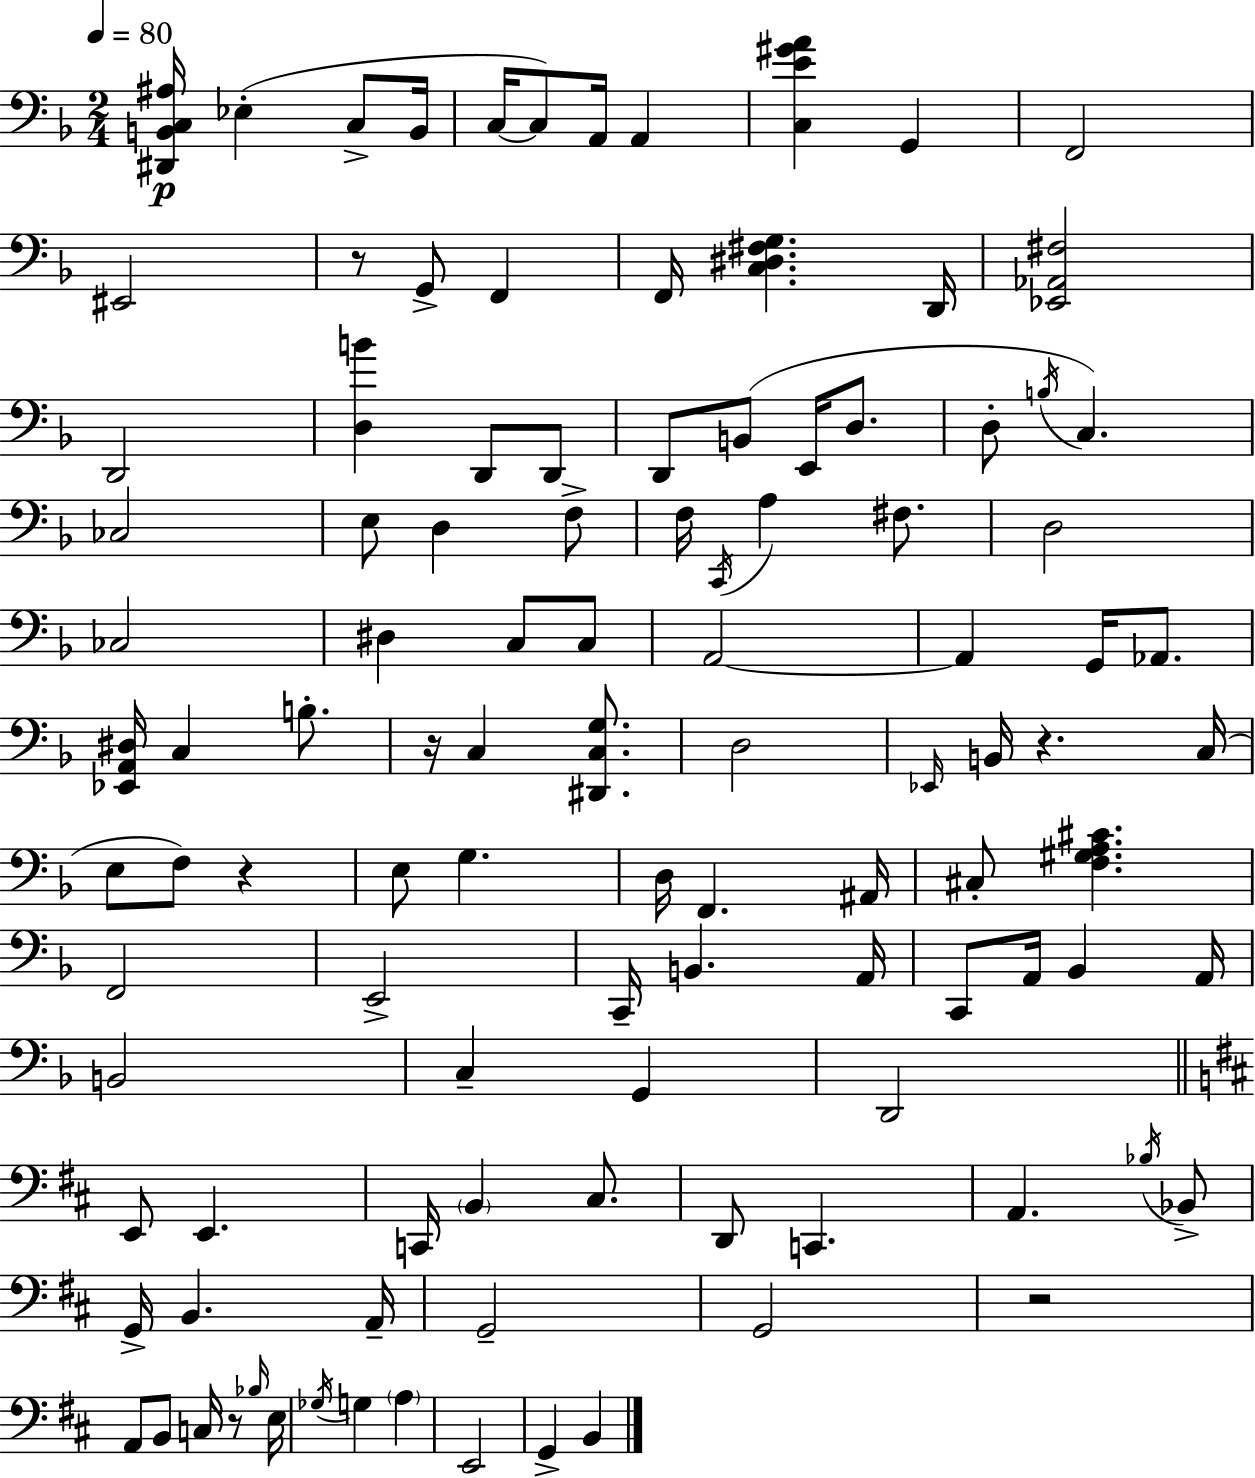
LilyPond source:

{
  \clef bass
  \numericTimeSignature
  \time 2/4
  \key f \major
  \tempo 4 = 80
  <dis, b, c ais>16\p ees4-.( c8-> b,16 | c16~ c8) a,16 a,4 | <c e' gis' a'>4 g,4 | f,2 | \break eis,2 | r8 g,8-> f,4 | f,16 <c dis fis g>4. d,16 | <ees, aes, fis>2 | \break d,2 | <d b'>4 d,8 d,8 | d,8 b,8( e,16 d8. | d8-. \acciaccatura { b16 } c4.) | \break ces2 | e8 d4 f8-> | f16 \acciaccatura { c,16 } a4 fis8. | d2 | \break ces2 | dis4 c8 c8 | a,2~ | a,4 g,16 aes,8. | \break <ees, a, dis>16 c4 b8.-. | r16 c4 <dis, c g>8. | d2 | \grace { ees,16 } b,16 r4. c16( | \break e8 f8) r4 | e8 g4. | d16 f,4. ais,16 | cis8-. <f gis a cis'>4. | \break f,2 | e,2-> | c,16-- b,4. a,16 | c,8 a,16 bes,4 a,16 | \break b,2 | c4-- g,4 | d,2 | \bar "||" \break \key d \major e,8 e,4. | c,16 \parenthesize b,4 cis8. | d,8 c,4. | a,4. \acciaccatura { bes16 } bes,8-> | \break g,16-> b,4. a,16-- | g,2-- | g,2 | r2 | \break a,8 b,8 c16 r8 \grace { bes16 } e16 | \acciaccatura { ges16 } g4 \parenthesize a4 | e,2 | g,4-> b,4 | \break \bar "|."
}